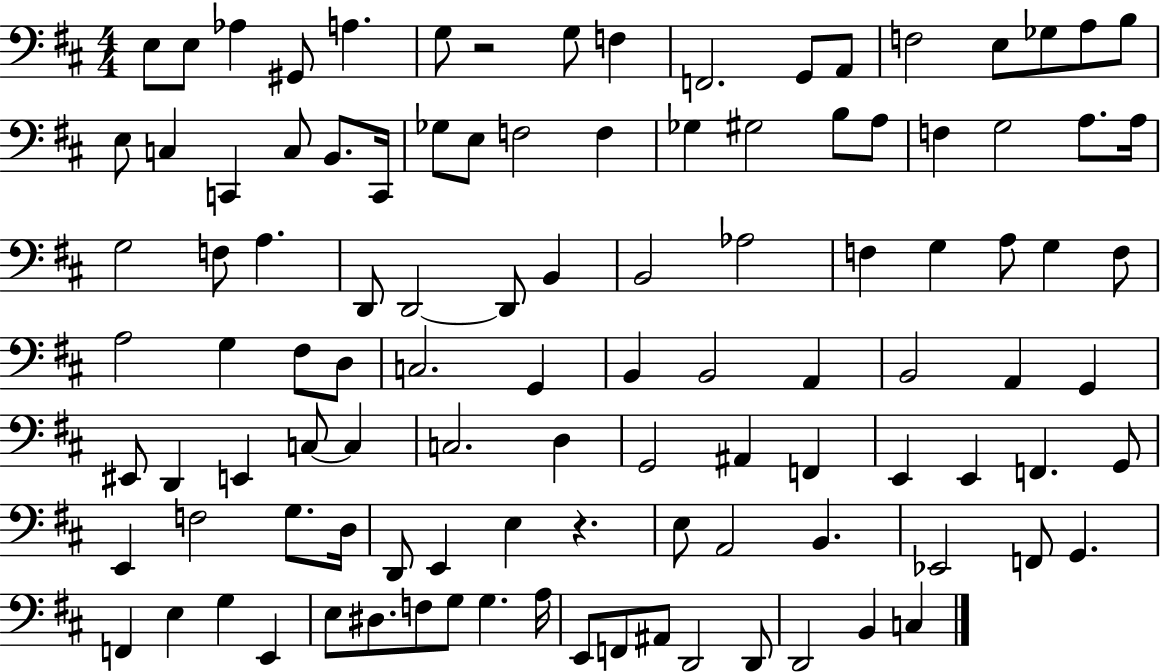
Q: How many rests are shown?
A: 2